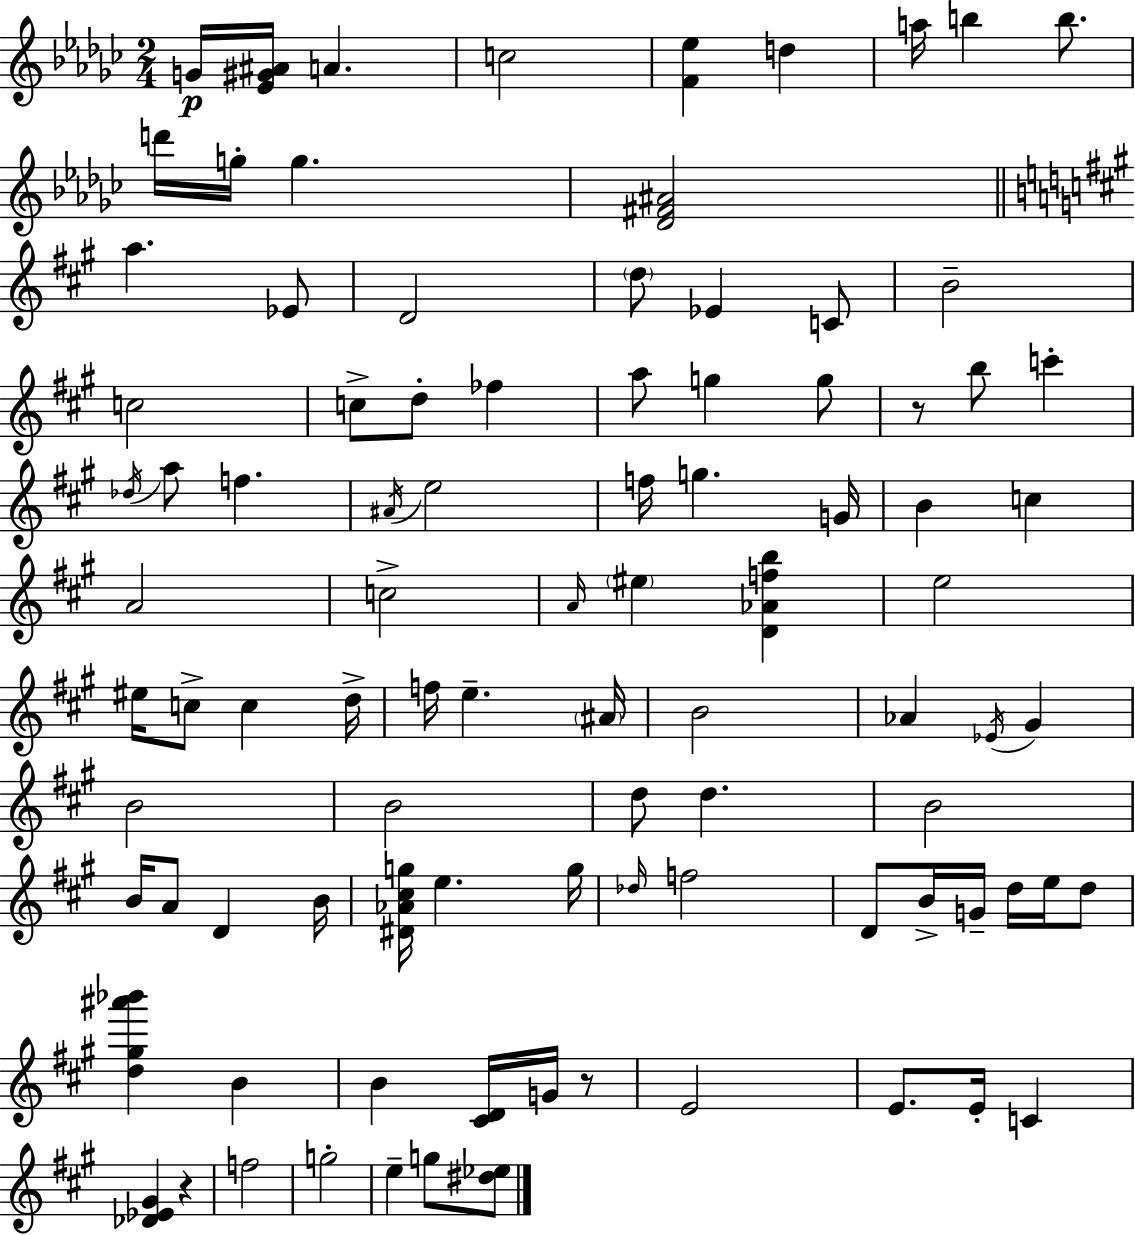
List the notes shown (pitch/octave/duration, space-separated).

G4/s [Eb4,G#4,A#4]/s A4/q. C5/h [F4,Eb5]/q D5/q A5/s B5/q B5/e. D6/s G5/s G5/q. [Db4,F#4,A#4]/h A5/q. Eb4/e D4/h D5/e Eb4/q C4/e B4/h C5/h C5/e D5/e Fb5/q A5/e G5/q G5/e R/e B5/e C6/q {Db5/s} A5/e F5/q. {A#4/s} E5/h F5/s G5/q. G4/s B4/q C5/q A4/h C5/h {A4/s} E#5/q [D4,Ab4,F5,B5]/q E5/h E#5/s C5/e C5/q D5/s F5/s E5/q. A#4/s B4/h Ab4/q {Eb4/s} G#4/q B4/h B4/h D5/e D5/q. B4/h B4/s A4/e D4/q B4/s [D#4,Ab4,C#5,G5]/s E5/q. G5/s {Db5/s} F5/h D4/e B4/s G4/s D5/s E5/s D5/e [D5,G#5,A#6,Bb6]/q B4/q B4/q [C#4,D4]/s G4/s R/e E4/h E4/e. E4/s C4/q [Db4,Eb4,G#4]/q R/q F5/h G5/h E5/q G5/e [D#5,Eb5]/e